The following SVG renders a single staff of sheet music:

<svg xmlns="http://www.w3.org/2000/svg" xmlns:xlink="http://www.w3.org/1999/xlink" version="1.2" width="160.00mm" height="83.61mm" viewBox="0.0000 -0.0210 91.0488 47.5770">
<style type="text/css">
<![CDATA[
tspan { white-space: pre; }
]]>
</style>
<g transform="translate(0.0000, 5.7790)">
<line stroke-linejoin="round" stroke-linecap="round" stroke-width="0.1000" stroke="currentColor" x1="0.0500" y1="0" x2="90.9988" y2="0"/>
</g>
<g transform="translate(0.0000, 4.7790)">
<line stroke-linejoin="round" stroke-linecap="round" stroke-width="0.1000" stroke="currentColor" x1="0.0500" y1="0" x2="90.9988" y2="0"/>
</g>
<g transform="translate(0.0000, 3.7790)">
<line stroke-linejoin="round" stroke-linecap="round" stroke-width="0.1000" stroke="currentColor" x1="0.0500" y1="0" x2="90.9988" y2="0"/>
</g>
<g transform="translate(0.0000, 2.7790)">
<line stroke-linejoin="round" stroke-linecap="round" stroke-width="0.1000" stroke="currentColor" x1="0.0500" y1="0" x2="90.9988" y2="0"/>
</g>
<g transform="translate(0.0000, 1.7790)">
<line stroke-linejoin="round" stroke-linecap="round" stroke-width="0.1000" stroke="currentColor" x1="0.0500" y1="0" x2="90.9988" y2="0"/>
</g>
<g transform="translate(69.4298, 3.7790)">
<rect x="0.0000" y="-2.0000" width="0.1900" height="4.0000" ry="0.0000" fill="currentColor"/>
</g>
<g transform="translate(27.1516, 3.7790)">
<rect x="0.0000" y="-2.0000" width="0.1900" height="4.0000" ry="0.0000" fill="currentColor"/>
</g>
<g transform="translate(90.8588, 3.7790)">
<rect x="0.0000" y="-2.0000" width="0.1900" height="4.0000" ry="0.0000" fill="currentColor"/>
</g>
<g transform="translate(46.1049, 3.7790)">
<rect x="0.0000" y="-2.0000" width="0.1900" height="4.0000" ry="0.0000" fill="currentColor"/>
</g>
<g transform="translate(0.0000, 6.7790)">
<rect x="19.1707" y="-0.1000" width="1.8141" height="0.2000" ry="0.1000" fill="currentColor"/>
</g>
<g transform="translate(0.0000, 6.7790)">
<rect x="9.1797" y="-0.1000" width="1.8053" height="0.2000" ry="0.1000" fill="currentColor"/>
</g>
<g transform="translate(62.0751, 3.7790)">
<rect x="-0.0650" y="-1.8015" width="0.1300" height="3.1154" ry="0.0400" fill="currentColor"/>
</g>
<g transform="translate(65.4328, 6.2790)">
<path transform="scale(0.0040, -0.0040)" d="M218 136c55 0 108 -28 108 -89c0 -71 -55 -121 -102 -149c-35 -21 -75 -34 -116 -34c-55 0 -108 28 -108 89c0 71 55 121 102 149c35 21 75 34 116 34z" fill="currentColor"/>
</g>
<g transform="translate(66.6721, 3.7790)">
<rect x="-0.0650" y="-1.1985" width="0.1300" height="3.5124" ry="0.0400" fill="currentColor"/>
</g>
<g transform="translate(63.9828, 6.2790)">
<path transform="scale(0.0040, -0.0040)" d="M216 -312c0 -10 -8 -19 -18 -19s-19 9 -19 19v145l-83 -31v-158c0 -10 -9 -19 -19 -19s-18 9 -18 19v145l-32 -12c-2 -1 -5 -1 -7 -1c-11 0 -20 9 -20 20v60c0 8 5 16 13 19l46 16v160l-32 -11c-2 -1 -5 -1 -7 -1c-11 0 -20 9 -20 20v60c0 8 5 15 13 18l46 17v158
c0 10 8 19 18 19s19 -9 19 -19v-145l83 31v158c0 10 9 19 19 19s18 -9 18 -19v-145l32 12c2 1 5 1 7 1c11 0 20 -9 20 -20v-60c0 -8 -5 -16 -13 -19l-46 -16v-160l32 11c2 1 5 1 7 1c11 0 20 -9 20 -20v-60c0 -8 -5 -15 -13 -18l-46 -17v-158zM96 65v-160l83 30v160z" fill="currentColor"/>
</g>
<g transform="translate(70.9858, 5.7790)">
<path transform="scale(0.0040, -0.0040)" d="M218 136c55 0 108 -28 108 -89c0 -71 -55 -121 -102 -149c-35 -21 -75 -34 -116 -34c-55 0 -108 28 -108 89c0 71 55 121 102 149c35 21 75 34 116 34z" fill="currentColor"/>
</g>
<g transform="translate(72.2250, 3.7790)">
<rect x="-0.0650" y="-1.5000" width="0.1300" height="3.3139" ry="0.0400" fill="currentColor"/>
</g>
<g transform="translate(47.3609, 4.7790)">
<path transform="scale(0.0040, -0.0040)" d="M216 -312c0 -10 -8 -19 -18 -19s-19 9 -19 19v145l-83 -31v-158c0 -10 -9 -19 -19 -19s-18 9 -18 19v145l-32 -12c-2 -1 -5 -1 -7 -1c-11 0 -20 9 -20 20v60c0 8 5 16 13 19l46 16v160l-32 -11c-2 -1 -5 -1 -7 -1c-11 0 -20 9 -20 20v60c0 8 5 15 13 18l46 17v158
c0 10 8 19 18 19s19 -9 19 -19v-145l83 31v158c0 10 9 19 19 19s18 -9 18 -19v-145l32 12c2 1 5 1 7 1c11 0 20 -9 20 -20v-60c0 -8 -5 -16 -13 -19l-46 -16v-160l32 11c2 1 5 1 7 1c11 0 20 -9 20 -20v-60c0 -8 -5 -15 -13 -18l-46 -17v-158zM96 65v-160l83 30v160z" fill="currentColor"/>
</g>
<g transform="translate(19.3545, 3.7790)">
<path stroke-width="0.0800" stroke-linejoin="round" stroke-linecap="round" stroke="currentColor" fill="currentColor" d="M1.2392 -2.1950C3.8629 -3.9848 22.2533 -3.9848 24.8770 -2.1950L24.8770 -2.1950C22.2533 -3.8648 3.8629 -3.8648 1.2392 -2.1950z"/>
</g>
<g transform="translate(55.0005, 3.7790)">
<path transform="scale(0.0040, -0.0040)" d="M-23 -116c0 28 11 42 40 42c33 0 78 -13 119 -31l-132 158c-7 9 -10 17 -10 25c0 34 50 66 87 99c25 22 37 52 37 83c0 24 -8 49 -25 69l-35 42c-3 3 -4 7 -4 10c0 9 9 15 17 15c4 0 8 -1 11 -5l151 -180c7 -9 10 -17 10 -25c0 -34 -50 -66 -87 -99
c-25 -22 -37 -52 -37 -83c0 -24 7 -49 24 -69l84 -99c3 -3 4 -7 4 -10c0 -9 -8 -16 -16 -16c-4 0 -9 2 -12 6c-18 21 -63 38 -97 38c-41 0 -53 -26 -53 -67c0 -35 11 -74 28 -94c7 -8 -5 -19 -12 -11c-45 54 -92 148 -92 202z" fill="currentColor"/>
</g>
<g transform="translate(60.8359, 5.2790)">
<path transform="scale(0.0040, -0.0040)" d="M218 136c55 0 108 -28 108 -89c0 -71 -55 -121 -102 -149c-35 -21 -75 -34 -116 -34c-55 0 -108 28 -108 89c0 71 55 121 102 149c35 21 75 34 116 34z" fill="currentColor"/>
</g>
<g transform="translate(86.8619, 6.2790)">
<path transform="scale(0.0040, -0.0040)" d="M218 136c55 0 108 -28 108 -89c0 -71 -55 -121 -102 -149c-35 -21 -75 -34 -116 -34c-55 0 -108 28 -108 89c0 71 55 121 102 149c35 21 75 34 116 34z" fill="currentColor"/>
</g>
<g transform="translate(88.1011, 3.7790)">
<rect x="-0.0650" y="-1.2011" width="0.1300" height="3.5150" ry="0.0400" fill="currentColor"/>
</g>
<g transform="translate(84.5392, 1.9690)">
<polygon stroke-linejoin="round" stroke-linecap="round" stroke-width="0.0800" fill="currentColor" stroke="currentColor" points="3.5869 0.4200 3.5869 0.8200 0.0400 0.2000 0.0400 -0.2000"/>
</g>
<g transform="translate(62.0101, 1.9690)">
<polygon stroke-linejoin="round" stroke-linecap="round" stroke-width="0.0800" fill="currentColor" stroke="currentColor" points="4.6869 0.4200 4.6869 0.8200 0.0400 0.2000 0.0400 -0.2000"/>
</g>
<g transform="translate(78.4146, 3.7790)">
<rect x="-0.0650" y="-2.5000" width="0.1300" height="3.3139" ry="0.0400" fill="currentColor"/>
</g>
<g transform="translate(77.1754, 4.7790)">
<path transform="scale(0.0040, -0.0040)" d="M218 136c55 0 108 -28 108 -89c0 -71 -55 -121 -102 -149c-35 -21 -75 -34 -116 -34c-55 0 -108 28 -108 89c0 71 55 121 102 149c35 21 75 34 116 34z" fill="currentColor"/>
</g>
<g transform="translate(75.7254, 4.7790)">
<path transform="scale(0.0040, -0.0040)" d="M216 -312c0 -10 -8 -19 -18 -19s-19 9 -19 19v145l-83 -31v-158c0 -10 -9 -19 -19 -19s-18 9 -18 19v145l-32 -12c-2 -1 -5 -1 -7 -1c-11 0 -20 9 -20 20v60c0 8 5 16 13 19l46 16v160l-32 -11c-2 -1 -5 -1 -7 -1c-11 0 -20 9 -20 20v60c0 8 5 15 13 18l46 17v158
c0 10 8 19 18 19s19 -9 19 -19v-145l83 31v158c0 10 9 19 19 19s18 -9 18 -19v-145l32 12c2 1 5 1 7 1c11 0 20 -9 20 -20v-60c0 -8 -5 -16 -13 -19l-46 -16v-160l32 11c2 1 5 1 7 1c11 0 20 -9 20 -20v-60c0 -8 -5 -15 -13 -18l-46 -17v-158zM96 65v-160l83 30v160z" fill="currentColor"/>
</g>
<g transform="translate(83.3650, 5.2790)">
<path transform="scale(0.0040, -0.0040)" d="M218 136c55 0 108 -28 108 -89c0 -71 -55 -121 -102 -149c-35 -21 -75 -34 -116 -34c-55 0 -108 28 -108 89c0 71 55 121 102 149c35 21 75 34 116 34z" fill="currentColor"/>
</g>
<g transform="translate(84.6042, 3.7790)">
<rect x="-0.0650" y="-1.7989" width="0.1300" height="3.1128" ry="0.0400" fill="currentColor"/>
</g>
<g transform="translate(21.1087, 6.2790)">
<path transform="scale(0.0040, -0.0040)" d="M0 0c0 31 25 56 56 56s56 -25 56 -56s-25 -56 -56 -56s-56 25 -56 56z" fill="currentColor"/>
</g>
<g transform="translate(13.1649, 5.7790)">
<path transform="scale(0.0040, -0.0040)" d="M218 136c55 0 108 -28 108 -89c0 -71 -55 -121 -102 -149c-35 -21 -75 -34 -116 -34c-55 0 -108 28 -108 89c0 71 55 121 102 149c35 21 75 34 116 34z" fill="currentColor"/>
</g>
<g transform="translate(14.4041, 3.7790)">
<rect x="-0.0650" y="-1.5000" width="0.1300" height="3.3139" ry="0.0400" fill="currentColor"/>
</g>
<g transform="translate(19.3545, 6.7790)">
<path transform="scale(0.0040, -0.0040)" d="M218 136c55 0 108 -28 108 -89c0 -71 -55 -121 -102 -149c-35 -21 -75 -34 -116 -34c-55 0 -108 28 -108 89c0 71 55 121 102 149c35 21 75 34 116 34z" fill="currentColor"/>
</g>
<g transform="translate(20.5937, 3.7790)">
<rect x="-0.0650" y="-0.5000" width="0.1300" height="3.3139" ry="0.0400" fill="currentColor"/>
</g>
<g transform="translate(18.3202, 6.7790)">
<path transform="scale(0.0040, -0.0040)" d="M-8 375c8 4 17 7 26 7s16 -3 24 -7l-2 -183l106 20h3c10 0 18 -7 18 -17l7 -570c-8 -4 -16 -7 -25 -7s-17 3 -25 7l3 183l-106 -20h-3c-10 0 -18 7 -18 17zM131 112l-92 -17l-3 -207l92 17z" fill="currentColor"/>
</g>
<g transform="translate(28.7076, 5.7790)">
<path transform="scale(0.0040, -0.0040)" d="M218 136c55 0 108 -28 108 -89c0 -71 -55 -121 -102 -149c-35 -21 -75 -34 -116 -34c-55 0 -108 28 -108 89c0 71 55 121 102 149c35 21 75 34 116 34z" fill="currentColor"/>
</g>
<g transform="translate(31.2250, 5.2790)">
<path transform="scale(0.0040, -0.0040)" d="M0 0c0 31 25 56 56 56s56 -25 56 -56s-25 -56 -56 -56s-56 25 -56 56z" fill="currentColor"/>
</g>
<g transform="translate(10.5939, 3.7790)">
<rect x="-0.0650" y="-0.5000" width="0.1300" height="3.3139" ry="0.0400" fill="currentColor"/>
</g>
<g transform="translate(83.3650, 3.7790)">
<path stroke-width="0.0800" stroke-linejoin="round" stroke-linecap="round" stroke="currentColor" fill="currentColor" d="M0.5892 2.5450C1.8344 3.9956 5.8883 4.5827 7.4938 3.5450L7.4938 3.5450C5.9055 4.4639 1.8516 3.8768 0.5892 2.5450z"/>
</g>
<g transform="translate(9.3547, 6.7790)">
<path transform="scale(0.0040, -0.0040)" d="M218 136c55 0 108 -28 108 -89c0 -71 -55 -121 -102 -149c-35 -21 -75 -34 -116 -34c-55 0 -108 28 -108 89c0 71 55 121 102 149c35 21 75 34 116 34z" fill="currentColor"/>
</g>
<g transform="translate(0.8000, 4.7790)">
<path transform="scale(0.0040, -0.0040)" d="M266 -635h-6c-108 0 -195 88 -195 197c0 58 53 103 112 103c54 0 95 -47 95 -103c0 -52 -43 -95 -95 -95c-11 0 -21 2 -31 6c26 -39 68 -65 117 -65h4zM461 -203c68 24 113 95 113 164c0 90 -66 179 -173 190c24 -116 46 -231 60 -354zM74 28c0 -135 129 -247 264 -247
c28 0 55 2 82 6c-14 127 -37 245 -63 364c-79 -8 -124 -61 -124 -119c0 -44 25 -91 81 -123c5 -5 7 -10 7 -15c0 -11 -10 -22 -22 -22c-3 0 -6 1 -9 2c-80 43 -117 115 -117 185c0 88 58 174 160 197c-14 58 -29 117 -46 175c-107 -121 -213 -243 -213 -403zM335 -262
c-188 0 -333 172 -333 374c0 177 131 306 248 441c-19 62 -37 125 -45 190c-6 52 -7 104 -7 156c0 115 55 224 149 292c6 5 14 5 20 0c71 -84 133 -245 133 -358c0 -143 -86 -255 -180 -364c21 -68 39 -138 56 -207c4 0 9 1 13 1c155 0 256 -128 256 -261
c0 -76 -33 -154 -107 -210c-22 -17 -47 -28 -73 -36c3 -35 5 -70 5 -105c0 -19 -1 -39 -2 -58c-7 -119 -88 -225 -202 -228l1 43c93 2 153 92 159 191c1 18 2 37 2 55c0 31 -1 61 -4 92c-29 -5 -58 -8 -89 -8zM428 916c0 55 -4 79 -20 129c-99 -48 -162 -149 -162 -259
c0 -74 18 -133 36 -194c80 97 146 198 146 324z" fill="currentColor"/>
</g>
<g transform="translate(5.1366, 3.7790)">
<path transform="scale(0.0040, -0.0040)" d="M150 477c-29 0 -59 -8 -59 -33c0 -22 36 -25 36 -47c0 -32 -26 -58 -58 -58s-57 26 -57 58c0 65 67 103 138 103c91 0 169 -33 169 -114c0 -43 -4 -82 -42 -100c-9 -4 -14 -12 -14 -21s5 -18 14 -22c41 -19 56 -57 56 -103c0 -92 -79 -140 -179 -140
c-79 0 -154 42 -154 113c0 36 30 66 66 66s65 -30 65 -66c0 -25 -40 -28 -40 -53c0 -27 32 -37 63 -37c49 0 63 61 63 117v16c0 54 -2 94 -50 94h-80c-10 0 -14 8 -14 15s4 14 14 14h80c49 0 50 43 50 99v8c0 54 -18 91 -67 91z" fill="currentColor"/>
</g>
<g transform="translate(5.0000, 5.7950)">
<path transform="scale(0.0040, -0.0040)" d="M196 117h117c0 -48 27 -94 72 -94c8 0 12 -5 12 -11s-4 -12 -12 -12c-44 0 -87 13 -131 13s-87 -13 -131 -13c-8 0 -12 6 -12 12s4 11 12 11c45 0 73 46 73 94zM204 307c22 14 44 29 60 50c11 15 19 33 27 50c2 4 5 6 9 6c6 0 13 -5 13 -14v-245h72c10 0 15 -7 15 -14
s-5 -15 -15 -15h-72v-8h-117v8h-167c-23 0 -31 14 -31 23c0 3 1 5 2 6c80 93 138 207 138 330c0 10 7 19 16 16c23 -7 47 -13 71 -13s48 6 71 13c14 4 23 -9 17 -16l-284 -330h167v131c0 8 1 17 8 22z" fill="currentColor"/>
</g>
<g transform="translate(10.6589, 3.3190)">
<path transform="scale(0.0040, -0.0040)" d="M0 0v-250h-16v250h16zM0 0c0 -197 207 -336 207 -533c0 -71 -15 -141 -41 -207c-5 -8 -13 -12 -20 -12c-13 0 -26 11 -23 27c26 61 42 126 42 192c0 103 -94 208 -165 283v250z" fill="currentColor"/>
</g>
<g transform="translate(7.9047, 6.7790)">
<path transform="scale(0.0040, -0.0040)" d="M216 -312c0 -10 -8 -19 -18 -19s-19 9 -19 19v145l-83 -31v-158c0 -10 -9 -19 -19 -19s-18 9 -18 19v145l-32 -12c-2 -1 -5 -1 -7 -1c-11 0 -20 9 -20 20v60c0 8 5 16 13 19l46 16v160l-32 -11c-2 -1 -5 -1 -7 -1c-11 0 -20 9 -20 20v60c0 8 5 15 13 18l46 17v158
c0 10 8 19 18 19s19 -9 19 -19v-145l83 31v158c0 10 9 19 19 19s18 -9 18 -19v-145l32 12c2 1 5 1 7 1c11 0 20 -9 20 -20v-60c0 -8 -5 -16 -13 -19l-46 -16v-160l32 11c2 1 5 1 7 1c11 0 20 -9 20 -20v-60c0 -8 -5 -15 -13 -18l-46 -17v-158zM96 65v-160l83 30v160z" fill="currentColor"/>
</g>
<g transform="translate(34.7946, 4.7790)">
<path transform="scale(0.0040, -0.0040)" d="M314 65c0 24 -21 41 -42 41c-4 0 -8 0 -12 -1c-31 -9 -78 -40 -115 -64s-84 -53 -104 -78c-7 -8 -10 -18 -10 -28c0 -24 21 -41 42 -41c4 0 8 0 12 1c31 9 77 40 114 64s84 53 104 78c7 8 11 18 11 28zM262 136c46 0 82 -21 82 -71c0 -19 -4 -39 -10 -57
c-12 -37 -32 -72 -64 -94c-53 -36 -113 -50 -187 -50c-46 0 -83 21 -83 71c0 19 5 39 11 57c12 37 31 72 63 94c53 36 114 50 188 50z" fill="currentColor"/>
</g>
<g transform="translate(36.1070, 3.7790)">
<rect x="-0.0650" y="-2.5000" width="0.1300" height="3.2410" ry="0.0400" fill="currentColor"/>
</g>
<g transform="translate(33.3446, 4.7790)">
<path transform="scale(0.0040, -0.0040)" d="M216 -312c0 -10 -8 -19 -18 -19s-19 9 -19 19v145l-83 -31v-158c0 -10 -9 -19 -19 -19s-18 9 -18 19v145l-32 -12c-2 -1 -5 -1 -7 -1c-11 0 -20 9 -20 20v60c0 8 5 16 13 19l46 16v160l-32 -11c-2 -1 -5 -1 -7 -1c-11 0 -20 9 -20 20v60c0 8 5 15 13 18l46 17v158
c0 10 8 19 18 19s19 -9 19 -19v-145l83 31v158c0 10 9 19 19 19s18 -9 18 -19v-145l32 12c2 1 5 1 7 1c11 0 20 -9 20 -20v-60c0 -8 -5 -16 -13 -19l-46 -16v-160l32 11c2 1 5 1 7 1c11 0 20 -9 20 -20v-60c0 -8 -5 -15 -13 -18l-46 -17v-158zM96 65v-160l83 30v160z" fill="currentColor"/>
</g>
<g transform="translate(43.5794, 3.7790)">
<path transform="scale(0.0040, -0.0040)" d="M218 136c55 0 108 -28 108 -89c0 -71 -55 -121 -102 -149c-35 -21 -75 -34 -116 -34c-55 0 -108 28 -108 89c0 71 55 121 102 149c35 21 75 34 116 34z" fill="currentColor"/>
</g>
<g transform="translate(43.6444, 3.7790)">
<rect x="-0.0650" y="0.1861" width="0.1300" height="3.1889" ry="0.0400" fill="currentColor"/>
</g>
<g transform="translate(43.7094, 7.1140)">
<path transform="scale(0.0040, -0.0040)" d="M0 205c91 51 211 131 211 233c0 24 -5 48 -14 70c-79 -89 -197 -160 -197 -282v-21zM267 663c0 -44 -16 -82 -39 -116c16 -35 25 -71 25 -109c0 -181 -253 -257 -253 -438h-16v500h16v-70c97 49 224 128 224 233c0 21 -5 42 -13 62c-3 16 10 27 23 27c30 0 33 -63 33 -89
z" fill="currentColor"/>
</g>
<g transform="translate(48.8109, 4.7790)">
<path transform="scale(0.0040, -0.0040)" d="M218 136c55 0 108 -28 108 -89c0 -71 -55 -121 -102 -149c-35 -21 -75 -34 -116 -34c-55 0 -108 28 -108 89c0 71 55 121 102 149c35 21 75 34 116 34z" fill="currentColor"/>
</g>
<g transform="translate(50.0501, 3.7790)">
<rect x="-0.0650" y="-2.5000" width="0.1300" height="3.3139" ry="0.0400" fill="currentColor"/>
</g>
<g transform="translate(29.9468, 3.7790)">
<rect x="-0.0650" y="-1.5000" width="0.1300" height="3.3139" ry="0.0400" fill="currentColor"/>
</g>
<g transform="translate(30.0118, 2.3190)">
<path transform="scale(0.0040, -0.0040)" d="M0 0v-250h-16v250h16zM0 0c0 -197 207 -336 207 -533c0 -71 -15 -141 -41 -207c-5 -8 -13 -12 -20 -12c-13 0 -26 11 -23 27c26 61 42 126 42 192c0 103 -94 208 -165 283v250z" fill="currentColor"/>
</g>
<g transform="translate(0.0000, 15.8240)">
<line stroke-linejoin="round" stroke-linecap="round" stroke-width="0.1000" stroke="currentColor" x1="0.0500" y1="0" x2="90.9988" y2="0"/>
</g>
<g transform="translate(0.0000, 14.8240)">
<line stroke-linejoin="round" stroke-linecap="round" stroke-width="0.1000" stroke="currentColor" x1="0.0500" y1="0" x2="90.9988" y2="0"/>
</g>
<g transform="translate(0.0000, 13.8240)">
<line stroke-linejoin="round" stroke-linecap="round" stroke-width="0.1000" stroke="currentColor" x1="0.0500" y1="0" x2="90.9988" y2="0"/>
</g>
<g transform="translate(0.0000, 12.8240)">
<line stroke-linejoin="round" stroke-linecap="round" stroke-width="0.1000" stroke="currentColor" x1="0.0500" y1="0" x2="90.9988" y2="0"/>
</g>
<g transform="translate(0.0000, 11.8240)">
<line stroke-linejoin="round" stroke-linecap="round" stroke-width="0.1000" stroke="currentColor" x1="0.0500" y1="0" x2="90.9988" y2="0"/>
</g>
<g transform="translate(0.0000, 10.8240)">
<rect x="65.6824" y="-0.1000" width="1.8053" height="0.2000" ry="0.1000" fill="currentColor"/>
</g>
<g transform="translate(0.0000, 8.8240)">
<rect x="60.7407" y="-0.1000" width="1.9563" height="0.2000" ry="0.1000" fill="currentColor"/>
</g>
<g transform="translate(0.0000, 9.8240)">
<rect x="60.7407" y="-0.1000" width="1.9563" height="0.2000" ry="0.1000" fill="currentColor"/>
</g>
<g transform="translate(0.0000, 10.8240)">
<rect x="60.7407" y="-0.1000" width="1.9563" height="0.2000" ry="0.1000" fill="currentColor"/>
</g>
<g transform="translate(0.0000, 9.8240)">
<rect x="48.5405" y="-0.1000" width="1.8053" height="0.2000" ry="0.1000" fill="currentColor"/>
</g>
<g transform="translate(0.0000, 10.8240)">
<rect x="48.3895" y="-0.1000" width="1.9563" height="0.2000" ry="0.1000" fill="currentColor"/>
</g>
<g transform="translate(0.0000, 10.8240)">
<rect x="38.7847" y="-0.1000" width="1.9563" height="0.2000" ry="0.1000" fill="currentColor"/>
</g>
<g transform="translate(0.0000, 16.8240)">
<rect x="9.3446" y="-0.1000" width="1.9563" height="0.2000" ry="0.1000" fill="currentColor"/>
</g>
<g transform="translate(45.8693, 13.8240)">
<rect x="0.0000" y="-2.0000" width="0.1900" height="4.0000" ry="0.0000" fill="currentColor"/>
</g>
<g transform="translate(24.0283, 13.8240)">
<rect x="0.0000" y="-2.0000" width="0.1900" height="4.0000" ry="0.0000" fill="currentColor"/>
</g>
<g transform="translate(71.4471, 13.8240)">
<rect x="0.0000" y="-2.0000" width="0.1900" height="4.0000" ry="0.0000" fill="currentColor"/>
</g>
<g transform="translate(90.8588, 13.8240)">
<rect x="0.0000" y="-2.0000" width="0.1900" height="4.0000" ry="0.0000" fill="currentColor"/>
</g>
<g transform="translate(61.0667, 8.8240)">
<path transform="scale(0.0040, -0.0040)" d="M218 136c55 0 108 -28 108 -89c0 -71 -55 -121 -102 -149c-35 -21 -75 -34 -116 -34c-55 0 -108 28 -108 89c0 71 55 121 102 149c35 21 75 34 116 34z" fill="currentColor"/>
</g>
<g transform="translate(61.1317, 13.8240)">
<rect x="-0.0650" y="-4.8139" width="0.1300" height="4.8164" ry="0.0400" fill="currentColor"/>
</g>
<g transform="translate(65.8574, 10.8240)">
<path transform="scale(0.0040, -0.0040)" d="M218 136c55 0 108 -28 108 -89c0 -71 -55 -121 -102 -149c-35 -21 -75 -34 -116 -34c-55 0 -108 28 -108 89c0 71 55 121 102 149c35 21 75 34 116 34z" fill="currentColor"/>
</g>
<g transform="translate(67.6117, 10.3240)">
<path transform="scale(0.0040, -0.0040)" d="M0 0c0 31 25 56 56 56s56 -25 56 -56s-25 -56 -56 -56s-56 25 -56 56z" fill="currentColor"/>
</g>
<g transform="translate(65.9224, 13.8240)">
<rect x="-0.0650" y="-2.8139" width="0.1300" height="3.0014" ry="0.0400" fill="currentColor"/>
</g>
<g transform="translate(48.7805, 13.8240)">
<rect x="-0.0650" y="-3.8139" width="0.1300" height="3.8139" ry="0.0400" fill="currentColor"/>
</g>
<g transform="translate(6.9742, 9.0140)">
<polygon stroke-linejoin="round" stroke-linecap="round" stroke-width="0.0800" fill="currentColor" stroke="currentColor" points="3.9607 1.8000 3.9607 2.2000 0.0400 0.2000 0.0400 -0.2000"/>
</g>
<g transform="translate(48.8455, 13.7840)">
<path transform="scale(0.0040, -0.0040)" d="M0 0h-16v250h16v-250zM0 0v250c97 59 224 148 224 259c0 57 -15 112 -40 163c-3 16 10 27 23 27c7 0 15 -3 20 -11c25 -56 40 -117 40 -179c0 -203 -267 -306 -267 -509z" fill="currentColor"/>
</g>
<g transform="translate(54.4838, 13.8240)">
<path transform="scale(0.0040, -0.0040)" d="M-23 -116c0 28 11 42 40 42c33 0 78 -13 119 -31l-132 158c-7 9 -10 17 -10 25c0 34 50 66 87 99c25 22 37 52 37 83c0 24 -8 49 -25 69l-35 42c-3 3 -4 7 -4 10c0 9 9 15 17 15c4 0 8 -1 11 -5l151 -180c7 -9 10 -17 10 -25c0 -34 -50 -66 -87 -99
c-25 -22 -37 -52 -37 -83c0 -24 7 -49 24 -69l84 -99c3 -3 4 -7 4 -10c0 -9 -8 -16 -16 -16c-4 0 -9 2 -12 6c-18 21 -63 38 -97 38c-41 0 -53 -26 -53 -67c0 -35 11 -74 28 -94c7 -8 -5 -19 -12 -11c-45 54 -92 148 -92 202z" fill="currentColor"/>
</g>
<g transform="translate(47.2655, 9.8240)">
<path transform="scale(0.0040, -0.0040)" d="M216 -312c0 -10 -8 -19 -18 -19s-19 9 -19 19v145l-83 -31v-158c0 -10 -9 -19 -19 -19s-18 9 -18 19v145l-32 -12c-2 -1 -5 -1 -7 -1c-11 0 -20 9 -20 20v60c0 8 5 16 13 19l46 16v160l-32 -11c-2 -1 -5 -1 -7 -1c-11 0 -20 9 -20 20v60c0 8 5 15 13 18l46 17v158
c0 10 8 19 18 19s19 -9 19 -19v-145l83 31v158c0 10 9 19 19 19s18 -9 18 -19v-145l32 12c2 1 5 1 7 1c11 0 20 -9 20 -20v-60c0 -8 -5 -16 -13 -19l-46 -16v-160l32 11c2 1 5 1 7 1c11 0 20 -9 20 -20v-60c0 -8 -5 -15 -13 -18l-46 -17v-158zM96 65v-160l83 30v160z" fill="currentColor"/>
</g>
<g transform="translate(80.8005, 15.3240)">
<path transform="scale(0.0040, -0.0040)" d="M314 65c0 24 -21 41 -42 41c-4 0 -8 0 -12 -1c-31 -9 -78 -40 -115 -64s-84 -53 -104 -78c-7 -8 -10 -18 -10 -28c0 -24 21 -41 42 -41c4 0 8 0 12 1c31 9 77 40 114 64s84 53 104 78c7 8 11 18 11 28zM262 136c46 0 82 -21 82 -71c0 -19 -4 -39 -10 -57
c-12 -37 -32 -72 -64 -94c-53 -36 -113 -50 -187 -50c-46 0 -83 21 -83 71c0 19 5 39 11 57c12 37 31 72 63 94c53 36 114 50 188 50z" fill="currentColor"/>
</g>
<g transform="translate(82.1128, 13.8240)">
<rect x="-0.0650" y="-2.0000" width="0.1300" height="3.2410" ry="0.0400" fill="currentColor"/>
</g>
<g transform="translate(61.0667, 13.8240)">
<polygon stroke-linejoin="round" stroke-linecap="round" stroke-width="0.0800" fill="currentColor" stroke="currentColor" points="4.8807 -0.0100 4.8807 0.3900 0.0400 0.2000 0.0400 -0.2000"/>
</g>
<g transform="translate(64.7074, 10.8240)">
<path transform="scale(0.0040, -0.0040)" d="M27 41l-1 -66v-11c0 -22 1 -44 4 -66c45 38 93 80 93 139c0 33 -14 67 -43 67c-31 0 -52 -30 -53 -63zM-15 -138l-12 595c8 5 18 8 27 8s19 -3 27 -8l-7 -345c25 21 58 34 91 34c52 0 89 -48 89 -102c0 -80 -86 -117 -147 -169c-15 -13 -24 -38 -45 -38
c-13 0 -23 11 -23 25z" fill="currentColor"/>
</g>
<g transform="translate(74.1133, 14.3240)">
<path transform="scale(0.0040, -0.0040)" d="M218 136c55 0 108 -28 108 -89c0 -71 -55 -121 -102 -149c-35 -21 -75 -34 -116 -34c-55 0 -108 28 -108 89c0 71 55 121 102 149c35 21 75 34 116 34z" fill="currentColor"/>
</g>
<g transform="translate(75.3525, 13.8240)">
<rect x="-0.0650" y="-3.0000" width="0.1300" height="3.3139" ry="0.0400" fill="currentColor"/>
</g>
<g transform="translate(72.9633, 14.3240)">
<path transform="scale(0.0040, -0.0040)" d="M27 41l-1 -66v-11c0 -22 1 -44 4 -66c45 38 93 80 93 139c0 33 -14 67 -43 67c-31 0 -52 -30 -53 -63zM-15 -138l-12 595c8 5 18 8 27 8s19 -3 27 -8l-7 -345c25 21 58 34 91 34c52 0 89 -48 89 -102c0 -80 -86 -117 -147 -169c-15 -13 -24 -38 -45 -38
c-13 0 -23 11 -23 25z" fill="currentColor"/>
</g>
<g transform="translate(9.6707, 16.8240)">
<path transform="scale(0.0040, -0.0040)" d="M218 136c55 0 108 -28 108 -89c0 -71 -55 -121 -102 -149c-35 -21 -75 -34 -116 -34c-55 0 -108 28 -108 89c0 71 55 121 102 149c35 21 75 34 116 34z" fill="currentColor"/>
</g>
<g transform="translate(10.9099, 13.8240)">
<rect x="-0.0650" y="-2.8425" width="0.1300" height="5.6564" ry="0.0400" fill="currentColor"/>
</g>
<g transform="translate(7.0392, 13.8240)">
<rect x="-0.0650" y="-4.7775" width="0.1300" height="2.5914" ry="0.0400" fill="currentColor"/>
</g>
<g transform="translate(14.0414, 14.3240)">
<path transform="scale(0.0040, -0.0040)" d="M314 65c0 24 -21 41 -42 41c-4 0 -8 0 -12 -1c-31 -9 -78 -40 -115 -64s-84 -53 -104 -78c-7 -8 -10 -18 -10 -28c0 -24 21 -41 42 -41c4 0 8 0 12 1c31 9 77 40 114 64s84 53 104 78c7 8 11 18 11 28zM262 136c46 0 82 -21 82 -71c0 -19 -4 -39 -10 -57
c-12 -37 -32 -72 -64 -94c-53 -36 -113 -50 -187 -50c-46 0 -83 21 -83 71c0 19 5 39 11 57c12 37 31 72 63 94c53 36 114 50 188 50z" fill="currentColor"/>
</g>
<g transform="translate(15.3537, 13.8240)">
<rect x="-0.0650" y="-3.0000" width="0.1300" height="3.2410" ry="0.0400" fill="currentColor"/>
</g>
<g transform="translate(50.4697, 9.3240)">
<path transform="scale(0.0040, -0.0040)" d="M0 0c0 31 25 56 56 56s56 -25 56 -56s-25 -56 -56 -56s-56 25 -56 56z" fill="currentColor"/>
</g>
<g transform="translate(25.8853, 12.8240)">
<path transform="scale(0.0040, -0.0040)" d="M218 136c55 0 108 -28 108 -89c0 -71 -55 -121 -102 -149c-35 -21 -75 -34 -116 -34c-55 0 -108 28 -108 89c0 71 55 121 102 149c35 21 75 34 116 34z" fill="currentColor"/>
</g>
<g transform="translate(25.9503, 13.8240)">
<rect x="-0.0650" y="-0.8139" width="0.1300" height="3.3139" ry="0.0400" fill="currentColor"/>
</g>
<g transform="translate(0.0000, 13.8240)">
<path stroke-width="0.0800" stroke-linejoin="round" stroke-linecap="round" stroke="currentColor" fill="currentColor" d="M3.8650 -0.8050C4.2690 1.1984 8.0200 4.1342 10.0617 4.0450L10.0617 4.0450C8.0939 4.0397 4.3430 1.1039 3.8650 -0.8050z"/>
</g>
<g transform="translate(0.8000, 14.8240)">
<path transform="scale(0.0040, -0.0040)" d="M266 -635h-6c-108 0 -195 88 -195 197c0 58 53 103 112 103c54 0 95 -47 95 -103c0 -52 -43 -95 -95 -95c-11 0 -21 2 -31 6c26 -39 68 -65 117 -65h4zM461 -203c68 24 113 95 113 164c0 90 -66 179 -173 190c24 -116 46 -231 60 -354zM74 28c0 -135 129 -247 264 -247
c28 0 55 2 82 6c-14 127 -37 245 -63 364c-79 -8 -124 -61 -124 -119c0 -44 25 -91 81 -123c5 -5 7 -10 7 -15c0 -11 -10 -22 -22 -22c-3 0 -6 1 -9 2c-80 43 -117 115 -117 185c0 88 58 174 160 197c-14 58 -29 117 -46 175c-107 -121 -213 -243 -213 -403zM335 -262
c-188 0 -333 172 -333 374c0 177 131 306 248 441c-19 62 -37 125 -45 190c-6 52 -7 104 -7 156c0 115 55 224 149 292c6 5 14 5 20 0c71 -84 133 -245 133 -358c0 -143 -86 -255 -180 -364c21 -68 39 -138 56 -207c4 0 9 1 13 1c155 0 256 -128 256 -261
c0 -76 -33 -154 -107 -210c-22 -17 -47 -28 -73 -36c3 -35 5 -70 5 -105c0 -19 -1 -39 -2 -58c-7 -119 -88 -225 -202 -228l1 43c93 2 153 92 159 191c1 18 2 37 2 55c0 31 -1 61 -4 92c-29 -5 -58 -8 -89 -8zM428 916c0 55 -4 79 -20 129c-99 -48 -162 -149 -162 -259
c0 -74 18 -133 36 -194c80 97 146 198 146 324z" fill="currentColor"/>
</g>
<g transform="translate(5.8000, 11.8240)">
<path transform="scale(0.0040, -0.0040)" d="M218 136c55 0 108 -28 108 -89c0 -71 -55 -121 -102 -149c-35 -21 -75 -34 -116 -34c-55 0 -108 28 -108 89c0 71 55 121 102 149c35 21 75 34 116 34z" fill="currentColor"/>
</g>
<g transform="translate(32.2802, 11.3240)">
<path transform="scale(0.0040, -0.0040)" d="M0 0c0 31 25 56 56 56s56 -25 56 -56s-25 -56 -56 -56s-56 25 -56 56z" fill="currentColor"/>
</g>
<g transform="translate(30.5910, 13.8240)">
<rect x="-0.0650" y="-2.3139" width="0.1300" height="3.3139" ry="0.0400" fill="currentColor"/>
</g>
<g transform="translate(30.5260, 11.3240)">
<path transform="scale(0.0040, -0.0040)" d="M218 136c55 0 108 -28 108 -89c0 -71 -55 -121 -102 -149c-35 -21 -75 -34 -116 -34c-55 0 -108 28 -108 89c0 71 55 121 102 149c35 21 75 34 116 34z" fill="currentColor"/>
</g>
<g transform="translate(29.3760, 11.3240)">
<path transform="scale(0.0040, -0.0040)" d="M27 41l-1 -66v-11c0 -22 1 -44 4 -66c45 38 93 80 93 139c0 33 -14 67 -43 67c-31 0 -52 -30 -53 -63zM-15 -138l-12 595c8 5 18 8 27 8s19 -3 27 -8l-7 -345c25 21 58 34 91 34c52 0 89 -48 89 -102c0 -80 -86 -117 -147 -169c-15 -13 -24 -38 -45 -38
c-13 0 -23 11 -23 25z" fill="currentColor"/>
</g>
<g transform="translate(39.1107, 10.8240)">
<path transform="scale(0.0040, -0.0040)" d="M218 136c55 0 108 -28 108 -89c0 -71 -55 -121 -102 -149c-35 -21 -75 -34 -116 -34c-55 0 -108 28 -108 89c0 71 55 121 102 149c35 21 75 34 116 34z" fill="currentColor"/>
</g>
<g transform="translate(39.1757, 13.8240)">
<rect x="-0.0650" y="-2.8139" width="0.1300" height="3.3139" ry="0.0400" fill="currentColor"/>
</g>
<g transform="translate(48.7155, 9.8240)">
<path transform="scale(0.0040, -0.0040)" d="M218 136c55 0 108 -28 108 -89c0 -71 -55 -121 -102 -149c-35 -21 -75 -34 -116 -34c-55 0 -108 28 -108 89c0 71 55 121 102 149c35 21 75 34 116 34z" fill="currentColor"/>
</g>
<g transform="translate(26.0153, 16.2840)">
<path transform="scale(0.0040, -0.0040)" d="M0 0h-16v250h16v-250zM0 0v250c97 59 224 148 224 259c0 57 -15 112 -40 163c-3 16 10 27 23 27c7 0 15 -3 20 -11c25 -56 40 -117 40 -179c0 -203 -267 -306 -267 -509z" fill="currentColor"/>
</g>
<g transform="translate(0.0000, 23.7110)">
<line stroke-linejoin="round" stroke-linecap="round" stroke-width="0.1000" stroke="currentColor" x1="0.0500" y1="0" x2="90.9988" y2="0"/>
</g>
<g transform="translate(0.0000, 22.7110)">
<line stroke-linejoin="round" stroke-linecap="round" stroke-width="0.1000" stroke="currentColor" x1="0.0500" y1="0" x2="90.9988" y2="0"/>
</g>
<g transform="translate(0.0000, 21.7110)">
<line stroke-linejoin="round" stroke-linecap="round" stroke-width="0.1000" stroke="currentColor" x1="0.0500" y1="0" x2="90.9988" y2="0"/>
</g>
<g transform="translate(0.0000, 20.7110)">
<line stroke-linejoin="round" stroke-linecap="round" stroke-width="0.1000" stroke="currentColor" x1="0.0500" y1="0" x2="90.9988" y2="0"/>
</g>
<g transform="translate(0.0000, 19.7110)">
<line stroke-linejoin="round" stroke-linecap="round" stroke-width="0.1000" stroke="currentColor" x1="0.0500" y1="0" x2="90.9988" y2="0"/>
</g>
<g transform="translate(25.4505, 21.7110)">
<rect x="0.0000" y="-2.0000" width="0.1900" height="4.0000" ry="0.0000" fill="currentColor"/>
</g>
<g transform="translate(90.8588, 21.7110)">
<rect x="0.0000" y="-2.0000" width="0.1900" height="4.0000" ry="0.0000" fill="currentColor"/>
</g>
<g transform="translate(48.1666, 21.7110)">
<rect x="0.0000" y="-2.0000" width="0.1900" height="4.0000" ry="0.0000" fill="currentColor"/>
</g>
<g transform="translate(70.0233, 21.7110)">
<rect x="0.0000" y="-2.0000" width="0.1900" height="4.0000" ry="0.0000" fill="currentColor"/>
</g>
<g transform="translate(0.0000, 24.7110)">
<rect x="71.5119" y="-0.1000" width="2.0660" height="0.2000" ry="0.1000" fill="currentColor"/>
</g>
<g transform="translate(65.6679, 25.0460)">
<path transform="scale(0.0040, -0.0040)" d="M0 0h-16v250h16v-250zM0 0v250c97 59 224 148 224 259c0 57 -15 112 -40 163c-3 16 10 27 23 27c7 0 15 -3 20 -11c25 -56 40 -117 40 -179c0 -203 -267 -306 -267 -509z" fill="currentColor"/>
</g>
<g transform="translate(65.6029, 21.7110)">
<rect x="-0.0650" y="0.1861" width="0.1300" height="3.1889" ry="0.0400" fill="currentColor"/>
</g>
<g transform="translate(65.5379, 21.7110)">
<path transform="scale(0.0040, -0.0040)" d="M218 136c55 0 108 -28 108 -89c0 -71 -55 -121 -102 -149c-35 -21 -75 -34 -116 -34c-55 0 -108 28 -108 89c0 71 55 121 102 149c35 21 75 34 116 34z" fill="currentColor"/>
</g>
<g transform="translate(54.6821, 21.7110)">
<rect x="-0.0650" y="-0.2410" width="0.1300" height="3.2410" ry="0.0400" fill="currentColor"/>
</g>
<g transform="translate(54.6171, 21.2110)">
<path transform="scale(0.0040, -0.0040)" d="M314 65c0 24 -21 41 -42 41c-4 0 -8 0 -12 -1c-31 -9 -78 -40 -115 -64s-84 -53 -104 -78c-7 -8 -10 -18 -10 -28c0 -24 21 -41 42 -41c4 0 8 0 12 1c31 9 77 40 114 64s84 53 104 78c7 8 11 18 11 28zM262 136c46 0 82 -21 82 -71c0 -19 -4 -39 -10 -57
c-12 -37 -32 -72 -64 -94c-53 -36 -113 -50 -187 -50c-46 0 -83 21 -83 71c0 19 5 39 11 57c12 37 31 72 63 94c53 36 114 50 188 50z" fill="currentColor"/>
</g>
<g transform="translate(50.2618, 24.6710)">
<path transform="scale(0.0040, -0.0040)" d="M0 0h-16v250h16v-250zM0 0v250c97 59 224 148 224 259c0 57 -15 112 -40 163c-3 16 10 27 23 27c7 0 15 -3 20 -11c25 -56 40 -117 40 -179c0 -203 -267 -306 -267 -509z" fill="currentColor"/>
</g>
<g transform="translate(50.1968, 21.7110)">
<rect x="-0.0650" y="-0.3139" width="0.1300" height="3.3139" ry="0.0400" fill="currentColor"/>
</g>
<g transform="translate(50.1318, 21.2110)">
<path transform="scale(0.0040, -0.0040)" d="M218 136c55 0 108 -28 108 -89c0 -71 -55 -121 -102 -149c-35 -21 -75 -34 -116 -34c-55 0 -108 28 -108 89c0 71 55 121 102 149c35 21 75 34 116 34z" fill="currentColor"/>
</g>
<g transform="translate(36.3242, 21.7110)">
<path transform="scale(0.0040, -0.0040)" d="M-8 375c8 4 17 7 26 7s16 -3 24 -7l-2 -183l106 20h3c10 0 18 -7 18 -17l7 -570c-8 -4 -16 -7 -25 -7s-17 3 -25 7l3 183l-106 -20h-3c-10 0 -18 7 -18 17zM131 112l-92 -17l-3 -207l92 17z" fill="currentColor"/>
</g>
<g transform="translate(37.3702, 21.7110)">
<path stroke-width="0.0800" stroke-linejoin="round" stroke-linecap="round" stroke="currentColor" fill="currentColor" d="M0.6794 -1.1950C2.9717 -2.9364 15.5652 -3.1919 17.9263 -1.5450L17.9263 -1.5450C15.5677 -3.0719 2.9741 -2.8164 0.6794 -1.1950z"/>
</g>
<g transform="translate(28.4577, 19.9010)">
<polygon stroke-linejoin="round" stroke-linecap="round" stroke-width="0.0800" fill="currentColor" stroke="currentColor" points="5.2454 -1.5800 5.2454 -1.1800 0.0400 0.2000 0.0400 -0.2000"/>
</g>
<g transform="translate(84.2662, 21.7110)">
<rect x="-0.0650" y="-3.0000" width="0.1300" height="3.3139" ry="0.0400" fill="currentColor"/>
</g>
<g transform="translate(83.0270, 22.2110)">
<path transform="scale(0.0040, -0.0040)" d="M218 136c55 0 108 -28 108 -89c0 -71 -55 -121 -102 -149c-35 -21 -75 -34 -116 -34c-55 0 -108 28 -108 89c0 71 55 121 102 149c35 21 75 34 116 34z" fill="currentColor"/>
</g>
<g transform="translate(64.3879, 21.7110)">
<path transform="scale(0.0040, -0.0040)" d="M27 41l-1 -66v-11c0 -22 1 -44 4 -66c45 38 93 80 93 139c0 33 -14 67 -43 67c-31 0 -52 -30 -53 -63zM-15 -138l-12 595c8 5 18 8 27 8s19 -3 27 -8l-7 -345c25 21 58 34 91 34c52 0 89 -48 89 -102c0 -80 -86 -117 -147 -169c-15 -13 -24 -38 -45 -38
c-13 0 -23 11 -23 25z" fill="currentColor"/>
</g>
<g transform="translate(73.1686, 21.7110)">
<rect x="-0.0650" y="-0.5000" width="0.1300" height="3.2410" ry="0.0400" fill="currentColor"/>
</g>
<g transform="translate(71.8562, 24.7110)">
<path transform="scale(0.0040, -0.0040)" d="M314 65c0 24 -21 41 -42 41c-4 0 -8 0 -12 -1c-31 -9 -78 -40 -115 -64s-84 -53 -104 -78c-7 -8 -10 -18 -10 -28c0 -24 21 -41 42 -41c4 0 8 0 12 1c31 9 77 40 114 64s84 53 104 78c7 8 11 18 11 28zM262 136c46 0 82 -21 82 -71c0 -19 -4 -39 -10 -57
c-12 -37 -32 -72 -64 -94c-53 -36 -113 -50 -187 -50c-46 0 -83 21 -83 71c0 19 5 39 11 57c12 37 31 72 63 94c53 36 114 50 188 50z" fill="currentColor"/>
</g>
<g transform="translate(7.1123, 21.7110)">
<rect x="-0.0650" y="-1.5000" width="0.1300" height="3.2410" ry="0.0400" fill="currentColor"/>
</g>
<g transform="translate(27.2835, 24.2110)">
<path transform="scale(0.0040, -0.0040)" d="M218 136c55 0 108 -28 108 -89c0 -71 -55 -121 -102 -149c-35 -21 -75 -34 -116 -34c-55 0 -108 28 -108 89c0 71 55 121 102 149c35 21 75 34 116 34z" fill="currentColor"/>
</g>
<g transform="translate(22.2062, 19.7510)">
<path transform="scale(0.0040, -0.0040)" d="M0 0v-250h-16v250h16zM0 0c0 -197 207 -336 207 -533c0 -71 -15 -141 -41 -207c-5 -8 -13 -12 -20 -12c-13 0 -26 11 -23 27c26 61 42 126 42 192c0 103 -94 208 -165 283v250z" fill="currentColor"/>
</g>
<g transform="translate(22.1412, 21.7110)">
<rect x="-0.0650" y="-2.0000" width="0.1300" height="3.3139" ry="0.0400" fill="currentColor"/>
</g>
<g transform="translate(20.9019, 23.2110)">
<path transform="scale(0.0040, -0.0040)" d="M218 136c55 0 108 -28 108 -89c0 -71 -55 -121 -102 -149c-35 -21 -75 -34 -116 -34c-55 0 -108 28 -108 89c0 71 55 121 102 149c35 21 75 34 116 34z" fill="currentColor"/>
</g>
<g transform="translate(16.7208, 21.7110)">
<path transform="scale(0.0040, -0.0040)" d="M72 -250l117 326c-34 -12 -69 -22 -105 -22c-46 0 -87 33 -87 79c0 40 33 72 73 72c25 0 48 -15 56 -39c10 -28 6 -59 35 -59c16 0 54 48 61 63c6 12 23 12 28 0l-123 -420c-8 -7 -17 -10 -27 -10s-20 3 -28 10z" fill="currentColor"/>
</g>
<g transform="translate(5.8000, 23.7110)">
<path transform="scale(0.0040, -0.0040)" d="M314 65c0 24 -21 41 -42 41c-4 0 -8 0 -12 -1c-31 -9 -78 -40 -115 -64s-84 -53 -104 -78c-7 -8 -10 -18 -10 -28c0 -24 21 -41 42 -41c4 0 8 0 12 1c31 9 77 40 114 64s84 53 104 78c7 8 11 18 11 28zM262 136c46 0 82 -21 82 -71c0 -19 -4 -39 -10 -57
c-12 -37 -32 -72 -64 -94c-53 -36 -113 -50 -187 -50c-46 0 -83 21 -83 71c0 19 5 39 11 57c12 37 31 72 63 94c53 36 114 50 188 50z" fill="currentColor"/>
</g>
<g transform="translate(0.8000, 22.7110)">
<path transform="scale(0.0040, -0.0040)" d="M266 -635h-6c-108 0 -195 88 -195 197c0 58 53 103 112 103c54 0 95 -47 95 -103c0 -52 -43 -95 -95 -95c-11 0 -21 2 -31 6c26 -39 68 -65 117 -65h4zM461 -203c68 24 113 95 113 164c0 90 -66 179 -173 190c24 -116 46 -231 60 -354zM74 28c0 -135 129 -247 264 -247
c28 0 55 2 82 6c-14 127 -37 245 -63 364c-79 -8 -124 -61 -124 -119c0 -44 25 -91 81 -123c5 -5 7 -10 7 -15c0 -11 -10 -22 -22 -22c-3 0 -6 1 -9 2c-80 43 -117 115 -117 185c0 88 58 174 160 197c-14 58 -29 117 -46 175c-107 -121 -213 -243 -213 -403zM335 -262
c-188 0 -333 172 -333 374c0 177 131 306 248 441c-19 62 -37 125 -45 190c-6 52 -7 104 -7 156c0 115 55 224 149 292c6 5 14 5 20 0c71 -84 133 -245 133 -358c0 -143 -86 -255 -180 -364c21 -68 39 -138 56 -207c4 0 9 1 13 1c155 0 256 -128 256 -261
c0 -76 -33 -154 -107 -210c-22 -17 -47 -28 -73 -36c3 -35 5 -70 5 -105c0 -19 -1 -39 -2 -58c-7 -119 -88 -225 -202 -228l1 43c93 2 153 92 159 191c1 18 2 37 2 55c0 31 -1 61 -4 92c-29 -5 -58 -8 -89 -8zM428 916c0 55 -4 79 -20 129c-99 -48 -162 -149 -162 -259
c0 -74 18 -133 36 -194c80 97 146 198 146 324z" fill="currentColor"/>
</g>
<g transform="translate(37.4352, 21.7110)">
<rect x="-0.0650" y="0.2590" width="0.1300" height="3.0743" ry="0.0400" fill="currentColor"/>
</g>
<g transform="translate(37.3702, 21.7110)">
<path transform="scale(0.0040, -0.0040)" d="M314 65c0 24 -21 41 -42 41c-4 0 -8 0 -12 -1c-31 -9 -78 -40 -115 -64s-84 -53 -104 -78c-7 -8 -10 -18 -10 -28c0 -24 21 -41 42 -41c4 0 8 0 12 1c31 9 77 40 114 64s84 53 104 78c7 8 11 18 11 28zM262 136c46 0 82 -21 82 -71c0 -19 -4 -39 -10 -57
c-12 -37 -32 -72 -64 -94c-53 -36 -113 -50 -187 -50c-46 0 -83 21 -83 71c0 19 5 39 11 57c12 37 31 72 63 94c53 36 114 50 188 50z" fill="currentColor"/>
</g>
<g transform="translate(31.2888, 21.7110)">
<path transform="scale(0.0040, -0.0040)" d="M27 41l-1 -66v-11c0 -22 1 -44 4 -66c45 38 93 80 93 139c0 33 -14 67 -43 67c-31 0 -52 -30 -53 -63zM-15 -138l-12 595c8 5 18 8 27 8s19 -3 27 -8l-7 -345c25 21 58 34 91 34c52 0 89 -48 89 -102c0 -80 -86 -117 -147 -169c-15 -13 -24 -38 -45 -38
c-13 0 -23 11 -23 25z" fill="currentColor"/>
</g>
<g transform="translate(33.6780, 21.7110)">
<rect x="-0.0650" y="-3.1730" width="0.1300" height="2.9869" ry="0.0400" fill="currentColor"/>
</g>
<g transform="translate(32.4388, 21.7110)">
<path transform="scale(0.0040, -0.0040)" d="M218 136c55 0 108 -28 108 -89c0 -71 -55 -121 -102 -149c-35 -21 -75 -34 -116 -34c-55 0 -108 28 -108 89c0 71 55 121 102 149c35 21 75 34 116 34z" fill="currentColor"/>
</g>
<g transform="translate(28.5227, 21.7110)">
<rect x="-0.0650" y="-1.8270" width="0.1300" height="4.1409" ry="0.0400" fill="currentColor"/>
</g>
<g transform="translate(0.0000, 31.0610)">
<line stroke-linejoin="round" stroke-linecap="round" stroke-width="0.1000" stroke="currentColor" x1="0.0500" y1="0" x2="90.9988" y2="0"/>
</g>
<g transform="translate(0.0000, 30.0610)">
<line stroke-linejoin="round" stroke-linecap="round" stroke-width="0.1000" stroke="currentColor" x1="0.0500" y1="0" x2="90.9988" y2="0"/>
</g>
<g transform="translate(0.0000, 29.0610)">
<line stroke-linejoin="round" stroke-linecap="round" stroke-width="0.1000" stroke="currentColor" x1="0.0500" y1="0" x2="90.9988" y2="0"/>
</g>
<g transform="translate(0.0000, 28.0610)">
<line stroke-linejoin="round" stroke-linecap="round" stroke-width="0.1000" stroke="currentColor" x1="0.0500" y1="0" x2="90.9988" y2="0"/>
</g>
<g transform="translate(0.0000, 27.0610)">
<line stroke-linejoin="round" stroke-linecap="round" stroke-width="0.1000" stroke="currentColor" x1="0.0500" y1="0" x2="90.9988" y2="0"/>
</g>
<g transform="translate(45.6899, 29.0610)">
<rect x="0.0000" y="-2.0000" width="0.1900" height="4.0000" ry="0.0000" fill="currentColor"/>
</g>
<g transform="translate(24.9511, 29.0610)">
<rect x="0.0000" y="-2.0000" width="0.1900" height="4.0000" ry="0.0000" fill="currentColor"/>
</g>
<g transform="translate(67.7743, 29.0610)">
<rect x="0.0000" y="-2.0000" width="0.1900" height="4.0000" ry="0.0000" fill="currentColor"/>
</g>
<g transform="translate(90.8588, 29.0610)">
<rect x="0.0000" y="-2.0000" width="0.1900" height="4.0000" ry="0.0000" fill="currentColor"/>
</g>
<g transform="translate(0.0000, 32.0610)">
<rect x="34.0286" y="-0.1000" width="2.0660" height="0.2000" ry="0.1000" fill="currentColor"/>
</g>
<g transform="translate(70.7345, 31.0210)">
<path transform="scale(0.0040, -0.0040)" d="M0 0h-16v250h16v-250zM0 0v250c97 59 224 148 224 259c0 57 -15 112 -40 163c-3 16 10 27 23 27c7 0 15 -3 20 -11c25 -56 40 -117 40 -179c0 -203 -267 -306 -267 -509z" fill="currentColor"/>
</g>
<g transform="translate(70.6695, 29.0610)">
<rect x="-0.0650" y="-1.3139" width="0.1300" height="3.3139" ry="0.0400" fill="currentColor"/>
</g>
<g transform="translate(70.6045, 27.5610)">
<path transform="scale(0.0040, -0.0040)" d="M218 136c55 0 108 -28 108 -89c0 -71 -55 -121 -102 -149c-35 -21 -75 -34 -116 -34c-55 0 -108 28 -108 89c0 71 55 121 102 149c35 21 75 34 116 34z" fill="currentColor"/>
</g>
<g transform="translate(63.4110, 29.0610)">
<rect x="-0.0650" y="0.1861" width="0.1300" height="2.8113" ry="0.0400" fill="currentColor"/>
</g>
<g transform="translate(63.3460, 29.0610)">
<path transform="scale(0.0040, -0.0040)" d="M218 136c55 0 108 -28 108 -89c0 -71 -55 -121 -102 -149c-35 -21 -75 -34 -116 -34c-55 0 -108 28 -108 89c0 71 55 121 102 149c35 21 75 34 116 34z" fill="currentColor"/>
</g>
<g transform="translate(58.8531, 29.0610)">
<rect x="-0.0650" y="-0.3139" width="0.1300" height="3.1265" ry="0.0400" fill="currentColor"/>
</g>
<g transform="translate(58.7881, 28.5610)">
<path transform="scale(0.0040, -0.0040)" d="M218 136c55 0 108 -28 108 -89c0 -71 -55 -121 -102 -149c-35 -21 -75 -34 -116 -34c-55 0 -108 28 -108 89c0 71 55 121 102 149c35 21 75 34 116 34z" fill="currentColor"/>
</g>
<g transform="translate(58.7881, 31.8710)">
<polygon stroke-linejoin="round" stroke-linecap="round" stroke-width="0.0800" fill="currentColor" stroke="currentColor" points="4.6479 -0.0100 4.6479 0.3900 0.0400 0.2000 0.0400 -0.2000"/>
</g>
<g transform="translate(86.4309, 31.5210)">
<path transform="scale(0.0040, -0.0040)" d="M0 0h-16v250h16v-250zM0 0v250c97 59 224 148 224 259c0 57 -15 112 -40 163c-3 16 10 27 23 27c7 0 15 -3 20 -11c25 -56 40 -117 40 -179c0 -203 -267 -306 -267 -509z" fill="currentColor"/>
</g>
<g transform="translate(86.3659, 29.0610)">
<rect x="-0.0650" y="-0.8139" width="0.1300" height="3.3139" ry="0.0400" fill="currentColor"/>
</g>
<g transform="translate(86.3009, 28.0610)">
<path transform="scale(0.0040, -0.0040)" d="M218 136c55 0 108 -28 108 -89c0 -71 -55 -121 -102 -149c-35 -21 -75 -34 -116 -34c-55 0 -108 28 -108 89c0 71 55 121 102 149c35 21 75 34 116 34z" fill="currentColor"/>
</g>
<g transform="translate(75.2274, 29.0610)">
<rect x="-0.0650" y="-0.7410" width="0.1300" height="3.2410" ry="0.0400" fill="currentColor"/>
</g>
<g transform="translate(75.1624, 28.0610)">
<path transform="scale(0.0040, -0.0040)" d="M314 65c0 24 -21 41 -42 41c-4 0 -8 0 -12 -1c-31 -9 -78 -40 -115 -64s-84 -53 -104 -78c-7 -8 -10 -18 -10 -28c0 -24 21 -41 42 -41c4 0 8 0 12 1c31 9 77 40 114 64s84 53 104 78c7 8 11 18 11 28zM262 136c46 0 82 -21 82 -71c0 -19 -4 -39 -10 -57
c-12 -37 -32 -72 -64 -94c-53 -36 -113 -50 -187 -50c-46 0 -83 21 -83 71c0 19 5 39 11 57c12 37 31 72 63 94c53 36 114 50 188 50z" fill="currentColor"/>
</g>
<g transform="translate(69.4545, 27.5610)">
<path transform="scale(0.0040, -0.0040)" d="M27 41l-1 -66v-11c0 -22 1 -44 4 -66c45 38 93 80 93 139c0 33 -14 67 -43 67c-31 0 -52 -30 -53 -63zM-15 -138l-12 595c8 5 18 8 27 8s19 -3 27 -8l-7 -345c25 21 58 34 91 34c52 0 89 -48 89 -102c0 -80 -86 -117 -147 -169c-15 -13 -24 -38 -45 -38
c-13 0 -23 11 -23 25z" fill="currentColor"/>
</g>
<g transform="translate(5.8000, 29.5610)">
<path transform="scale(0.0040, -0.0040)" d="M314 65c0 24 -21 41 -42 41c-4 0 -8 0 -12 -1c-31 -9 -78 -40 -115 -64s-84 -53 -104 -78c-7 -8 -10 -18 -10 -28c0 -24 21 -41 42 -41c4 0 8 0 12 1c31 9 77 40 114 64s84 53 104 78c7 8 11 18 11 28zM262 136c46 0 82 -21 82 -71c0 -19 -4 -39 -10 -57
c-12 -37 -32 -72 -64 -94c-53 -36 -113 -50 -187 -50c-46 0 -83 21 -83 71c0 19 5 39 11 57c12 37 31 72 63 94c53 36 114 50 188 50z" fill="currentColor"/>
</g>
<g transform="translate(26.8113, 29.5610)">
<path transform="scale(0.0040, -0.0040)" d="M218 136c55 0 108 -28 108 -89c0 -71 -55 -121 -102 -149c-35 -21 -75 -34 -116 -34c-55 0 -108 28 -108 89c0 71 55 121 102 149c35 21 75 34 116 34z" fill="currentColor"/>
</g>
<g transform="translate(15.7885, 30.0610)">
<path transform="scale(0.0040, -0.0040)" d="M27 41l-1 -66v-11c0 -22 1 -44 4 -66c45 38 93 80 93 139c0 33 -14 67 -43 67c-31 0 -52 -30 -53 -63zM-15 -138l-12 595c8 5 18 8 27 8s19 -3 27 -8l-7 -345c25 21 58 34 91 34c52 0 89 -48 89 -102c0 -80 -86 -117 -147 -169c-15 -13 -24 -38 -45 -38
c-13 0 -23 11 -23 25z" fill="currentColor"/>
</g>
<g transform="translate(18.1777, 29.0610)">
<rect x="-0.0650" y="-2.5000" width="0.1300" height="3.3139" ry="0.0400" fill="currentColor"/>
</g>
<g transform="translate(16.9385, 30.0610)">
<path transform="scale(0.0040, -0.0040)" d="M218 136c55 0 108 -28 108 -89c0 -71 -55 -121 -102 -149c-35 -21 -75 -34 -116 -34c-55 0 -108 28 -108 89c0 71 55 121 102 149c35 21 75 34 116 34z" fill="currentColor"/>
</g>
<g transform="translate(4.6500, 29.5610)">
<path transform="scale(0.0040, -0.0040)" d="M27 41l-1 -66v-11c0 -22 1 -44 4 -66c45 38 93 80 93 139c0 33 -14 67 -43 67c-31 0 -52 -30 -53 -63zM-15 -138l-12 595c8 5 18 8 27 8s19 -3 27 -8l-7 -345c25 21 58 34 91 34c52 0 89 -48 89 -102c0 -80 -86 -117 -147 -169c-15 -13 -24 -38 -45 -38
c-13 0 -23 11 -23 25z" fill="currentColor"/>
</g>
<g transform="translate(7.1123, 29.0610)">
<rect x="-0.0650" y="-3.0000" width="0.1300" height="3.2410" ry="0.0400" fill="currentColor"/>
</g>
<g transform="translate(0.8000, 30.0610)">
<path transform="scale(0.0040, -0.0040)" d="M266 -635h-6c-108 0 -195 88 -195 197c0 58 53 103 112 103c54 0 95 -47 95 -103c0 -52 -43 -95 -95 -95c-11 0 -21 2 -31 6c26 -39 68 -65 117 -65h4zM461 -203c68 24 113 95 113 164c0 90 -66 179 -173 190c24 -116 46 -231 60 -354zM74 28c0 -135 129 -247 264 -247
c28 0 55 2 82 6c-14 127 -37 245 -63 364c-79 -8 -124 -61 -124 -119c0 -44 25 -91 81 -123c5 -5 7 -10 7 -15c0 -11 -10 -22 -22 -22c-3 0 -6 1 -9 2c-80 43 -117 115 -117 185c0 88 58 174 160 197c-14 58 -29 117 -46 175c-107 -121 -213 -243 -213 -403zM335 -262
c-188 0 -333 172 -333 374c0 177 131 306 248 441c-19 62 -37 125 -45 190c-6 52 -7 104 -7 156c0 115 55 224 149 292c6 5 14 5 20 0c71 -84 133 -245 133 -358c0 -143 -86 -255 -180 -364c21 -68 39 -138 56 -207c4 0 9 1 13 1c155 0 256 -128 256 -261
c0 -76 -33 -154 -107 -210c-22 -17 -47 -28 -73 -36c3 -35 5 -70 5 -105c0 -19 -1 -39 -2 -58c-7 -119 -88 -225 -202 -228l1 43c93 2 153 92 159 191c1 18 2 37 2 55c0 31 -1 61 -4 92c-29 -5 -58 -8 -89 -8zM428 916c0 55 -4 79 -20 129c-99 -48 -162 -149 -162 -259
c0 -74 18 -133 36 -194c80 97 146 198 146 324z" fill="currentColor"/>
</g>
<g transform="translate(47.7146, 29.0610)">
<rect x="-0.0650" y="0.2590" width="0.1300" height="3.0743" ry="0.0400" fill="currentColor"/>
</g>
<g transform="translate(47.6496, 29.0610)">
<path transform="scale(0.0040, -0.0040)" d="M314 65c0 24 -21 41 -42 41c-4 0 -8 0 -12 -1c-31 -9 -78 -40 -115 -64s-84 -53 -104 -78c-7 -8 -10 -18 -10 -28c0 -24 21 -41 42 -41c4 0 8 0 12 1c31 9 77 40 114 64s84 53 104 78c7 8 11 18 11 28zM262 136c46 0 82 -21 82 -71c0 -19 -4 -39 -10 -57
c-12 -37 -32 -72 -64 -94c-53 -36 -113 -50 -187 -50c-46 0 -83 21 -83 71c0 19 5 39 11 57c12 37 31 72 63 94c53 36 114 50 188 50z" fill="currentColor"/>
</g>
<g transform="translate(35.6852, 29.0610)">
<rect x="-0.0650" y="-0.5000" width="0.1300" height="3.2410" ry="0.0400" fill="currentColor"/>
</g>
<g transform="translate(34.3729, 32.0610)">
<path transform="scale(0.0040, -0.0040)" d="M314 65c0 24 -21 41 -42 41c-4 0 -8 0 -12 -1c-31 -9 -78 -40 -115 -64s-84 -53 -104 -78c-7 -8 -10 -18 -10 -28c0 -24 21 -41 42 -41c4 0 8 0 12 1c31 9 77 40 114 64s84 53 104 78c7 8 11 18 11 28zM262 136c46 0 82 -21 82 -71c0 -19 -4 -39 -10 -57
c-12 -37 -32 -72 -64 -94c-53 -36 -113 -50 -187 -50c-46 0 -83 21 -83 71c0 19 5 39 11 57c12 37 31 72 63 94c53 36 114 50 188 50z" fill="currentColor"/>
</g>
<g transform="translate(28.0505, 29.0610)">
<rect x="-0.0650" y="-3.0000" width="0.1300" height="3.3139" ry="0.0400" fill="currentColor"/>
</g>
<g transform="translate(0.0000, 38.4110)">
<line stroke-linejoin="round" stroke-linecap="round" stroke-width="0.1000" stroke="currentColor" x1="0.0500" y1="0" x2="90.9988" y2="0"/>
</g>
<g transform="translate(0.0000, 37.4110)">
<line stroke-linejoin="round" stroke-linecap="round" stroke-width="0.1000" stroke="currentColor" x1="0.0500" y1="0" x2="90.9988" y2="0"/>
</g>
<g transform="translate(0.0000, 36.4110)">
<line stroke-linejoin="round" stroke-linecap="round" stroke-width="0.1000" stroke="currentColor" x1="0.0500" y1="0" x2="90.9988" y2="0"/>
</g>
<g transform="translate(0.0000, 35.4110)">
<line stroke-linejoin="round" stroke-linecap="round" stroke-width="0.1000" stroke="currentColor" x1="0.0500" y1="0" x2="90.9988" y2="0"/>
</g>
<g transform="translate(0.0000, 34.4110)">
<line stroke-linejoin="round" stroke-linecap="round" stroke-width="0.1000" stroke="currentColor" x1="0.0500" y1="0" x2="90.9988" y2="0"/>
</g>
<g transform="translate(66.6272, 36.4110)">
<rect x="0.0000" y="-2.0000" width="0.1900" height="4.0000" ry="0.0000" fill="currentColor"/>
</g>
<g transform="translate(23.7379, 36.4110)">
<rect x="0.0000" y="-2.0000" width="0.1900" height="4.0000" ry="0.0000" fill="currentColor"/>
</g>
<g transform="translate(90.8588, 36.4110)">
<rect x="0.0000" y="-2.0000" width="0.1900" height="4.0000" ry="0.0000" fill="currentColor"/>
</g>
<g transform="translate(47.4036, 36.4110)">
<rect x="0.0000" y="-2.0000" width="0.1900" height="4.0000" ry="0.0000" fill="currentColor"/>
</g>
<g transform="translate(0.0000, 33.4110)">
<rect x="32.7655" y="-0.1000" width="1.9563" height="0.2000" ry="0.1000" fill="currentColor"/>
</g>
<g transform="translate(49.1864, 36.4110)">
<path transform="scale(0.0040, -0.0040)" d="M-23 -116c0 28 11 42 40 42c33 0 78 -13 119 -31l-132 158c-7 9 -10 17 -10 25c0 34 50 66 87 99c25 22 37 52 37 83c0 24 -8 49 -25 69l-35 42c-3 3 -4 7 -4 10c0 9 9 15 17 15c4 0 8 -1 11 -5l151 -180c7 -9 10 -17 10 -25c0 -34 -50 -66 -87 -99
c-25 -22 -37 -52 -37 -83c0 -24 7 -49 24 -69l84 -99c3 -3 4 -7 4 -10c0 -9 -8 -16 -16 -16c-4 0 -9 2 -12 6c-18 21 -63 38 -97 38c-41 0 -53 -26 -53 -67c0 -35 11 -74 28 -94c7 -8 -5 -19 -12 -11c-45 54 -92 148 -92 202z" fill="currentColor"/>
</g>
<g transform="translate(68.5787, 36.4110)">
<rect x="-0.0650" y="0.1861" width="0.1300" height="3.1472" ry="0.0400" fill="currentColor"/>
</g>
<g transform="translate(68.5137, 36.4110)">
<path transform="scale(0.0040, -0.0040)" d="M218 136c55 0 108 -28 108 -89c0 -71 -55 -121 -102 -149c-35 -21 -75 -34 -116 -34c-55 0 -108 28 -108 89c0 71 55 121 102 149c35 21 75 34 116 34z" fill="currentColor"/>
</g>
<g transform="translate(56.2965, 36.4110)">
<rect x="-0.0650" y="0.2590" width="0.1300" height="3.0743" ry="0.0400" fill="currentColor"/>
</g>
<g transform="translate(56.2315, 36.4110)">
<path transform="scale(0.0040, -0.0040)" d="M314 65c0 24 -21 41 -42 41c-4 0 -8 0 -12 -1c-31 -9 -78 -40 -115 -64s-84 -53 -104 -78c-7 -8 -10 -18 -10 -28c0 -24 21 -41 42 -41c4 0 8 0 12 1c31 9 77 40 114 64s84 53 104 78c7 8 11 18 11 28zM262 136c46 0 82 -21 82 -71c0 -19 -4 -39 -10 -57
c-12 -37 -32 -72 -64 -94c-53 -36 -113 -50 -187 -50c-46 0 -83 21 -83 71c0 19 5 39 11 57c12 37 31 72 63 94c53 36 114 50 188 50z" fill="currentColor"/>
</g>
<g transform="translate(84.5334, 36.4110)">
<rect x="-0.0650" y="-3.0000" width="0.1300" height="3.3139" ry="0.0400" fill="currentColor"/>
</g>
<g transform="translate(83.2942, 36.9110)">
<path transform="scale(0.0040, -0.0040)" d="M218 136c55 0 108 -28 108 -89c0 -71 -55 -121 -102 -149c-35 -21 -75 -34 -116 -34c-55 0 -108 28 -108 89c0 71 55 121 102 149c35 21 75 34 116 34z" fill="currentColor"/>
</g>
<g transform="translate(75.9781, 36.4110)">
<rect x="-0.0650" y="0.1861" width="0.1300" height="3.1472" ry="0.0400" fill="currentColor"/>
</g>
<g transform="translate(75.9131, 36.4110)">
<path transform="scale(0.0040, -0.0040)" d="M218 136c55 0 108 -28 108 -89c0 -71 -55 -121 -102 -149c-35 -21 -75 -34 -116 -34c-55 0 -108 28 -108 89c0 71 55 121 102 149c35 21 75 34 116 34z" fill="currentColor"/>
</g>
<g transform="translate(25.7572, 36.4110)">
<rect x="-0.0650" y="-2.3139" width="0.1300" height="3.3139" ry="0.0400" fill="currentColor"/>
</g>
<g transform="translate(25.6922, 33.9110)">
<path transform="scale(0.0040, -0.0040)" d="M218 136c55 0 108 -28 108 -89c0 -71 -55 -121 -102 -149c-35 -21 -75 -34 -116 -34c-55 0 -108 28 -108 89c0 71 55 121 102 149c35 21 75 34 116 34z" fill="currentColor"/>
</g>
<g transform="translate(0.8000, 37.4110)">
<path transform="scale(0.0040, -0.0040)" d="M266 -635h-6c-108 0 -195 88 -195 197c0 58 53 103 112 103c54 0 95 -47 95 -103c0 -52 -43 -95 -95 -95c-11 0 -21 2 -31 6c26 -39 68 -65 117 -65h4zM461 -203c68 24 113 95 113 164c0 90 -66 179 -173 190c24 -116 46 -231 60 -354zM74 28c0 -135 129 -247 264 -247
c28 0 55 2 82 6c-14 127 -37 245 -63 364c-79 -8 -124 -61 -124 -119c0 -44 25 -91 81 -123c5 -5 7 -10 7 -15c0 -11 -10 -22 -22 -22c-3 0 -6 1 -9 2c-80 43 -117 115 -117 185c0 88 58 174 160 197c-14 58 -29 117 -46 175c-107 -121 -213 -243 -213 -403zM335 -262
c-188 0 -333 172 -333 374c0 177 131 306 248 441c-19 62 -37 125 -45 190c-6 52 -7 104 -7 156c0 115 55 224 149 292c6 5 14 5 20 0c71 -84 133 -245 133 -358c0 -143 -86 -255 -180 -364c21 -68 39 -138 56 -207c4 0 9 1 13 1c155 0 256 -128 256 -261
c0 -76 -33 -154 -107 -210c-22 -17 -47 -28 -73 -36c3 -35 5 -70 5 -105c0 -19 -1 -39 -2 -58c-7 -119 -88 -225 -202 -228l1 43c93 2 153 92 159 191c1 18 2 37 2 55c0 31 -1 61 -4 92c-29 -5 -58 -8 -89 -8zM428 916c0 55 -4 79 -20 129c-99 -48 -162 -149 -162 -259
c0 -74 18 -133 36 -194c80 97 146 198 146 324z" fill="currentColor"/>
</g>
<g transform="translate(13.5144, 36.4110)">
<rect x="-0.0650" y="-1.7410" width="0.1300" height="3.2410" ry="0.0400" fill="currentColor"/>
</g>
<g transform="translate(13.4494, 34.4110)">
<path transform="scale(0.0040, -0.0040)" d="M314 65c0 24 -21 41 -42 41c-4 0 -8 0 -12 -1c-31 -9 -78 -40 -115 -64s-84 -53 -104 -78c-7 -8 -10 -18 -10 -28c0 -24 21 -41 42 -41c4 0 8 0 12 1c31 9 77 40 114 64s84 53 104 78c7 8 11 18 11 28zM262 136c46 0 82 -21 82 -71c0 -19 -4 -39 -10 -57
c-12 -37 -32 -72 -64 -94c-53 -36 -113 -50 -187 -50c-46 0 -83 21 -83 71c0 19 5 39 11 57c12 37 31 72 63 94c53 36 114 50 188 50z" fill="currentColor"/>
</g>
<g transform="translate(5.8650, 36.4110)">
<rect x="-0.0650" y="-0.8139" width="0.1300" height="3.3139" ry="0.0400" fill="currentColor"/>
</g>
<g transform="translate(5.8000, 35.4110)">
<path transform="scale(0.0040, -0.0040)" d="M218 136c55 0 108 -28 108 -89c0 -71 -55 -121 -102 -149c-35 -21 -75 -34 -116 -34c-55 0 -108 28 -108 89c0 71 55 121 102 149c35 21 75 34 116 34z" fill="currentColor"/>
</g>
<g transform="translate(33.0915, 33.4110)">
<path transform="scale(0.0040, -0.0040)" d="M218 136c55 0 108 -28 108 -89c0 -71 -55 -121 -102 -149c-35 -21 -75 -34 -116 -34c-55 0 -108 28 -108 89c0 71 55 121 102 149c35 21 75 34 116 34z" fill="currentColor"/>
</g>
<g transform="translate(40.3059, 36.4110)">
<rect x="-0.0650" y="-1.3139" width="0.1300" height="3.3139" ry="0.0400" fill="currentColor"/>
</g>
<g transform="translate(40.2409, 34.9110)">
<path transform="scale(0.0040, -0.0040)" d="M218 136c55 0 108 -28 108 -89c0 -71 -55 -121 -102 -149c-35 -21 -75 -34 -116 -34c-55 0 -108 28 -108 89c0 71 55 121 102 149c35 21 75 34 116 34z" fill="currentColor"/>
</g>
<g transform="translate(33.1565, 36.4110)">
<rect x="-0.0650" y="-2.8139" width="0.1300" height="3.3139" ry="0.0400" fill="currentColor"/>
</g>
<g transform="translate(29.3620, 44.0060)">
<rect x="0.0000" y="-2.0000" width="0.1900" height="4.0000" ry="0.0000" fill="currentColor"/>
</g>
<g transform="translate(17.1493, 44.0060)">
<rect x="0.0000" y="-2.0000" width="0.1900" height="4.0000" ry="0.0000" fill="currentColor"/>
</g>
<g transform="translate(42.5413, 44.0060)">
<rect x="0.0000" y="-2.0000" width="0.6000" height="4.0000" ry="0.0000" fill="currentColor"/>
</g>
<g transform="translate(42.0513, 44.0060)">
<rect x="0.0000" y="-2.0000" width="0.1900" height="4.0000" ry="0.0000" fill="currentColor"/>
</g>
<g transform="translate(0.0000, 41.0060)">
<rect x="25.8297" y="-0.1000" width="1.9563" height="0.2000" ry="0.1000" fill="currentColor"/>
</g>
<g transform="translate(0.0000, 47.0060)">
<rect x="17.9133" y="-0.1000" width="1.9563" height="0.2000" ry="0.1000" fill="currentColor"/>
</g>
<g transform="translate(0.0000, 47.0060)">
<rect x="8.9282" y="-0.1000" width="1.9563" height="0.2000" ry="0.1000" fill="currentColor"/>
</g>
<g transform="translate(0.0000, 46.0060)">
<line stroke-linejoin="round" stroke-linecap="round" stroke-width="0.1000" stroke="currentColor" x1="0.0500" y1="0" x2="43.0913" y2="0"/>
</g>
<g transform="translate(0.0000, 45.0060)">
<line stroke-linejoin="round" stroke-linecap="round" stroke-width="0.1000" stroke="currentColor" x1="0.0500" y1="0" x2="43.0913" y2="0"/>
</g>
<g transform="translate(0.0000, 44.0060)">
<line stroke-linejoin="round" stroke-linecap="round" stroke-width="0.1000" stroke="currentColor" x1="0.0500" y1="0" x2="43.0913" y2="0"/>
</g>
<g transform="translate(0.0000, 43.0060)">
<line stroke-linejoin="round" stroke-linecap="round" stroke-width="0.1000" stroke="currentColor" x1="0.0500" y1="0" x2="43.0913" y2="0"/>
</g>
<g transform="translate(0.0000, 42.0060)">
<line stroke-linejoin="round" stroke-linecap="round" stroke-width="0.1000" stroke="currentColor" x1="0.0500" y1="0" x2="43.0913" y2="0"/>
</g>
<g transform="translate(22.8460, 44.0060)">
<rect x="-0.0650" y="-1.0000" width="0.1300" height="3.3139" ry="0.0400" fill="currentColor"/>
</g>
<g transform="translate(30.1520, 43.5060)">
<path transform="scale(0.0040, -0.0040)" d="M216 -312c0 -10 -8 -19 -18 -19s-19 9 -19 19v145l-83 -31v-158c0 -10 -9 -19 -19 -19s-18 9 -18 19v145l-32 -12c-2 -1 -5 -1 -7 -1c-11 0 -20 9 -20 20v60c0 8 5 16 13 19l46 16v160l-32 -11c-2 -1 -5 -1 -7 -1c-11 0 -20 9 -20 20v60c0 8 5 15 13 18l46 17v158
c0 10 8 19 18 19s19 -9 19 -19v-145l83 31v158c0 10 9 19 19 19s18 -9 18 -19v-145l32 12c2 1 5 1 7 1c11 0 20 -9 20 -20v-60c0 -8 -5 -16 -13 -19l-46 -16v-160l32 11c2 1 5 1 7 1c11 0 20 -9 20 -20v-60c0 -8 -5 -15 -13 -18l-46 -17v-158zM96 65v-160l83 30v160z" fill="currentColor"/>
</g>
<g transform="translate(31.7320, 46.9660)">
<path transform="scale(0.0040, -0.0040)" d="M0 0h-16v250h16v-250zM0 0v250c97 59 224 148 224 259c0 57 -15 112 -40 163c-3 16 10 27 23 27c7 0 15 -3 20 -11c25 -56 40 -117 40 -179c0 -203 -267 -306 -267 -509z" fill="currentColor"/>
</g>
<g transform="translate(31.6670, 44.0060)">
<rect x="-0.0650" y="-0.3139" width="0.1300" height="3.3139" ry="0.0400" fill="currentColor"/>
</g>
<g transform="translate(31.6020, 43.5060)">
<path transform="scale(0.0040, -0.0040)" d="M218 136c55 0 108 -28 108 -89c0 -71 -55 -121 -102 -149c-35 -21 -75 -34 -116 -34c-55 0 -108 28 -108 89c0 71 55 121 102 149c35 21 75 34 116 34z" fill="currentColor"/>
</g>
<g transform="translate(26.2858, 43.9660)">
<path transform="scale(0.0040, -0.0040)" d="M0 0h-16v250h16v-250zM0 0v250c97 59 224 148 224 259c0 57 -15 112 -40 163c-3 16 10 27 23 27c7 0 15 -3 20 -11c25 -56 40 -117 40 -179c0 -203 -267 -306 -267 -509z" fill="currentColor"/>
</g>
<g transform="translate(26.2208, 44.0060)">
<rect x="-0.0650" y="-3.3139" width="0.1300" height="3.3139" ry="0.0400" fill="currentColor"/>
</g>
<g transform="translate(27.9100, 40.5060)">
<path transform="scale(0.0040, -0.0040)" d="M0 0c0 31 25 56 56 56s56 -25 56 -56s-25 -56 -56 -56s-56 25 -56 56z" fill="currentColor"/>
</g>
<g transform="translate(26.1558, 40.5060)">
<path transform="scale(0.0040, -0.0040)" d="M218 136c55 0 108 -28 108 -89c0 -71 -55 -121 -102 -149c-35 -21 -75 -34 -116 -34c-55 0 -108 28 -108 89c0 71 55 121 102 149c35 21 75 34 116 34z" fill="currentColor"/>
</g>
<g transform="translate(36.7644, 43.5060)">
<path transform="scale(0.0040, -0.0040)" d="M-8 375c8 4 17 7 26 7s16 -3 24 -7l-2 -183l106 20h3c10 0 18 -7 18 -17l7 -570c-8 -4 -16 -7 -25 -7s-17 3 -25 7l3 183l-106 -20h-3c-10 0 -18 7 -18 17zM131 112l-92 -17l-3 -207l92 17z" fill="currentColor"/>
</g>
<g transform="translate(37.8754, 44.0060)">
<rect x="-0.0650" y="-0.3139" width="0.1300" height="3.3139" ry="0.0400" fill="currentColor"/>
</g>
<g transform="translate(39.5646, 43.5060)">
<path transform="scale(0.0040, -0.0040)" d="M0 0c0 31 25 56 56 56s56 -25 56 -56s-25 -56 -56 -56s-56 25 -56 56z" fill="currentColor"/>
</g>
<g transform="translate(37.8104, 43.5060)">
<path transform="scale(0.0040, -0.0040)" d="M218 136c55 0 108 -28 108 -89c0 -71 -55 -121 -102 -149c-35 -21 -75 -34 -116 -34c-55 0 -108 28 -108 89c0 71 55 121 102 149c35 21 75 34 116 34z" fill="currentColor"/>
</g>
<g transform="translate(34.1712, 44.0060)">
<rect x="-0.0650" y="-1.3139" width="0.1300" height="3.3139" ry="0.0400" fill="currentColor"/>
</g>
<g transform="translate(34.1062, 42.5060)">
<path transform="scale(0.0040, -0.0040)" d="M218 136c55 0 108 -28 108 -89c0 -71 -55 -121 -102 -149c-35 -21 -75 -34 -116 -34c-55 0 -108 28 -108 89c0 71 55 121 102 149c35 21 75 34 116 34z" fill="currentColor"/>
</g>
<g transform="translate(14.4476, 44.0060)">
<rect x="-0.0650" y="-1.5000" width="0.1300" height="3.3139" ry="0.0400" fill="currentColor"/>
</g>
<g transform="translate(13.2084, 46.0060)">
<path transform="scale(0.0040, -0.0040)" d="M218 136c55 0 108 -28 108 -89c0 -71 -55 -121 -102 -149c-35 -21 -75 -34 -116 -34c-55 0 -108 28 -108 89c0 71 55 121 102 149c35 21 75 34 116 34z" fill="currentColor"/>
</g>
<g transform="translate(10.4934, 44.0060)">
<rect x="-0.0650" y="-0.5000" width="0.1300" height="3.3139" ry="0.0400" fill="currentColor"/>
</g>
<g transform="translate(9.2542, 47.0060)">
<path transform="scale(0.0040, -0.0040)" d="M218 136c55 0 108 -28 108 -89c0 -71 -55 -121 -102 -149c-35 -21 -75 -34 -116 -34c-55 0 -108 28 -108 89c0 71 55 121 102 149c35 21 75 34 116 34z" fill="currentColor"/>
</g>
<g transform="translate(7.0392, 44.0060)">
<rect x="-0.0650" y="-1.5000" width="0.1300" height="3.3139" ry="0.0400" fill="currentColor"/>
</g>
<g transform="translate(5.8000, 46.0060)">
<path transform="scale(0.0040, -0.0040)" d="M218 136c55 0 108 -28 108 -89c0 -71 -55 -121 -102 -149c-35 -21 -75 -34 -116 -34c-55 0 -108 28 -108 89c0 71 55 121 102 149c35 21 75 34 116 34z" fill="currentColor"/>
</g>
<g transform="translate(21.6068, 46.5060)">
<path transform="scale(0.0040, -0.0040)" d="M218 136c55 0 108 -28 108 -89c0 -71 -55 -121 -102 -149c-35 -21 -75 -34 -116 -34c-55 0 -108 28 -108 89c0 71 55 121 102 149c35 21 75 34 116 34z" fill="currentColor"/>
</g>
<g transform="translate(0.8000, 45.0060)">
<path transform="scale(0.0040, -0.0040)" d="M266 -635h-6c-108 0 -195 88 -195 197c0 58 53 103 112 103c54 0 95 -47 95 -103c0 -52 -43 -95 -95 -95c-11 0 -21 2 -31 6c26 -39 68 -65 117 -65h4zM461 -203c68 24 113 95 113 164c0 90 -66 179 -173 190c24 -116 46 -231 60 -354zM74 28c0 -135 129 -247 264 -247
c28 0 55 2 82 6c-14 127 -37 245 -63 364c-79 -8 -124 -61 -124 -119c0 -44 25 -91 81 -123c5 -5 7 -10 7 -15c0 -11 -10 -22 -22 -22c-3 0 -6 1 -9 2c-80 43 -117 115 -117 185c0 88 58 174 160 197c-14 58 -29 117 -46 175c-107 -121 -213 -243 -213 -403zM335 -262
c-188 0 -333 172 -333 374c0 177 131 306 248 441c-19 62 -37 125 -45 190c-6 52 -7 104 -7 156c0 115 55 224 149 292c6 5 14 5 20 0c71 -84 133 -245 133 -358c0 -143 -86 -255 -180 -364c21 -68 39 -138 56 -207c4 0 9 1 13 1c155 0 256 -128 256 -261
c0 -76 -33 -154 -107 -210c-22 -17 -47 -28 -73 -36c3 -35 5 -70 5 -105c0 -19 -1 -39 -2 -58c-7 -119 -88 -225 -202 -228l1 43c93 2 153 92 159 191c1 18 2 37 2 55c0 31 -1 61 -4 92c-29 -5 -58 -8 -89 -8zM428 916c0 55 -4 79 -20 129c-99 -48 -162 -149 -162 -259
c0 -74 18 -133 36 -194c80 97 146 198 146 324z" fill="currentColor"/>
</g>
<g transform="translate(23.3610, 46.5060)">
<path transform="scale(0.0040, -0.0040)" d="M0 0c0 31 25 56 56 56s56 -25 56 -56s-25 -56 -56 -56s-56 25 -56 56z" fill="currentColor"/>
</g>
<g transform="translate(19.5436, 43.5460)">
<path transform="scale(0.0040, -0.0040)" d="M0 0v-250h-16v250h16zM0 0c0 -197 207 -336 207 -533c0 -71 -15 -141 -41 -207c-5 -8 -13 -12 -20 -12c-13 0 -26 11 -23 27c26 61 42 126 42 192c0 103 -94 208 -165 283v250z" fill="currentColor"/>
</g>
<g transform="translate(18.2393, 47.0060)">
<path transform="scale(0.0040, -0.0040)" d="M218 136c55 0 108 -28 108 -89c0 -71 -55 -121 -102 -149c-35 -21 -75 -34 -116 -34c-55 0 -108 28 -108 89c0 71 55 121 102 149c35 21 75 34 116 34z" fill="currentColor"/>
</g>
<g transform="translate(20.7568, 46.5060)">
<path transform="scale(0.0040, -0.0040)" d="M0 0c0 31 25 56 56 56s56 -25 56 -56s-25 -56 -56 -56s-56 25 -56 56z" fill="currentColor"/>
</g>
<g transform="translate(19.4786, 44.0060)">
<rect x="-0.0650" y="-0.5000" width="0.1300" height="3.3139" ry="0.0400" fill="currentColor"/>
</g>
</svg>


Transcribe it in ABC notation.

X:1
T:
M:3/4
L:1/8
K:C
^C E2 (=C3 | E3/2 ^G4 B/2) | ^G2 z2 F ^D | E2 ^G2 (F D |
f C) A4 | d _g3 a2 | ^c'3/2 z2 e' _a3/2 | _A2 F4 |
E4 z F | D _B (=B4 | c c4) _B | C4 A2 |
_A4 _G2 | A2 C4 | B4 c B | _e d4 d |
d2 f4 | g2 a2 e2 | z2 B4 | B2 B2 A2 |
E2 C2 E2 | C3/2 D3 b3/2 | ^c e2 =c3 |]